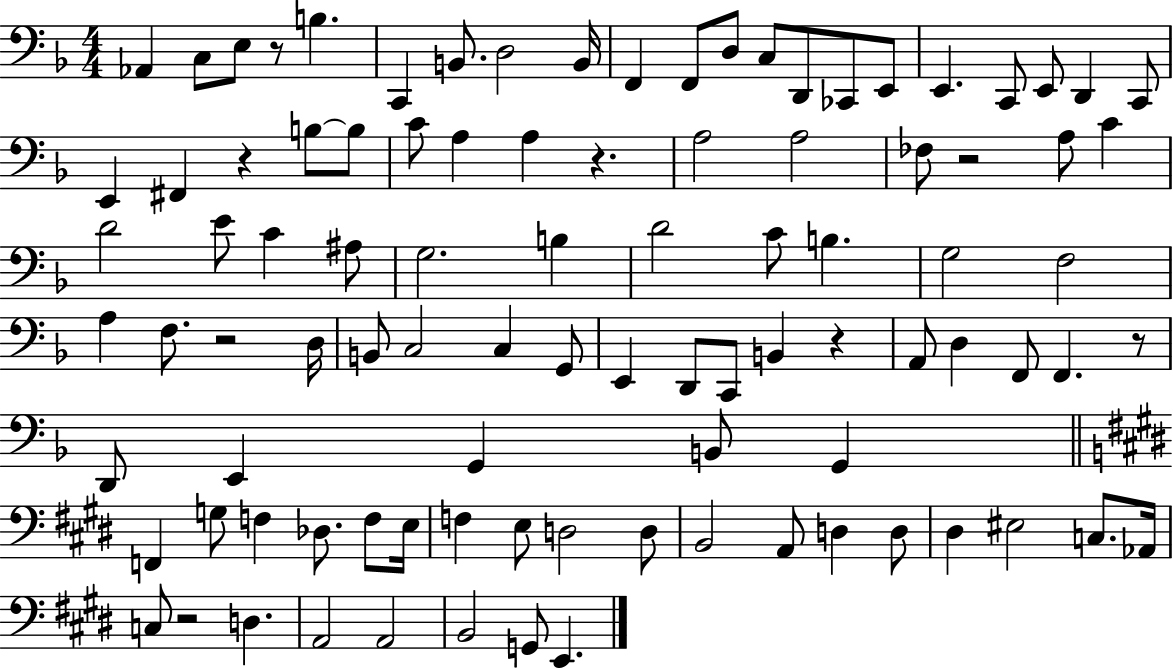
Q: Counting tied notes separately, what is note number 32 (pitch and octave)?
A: C4